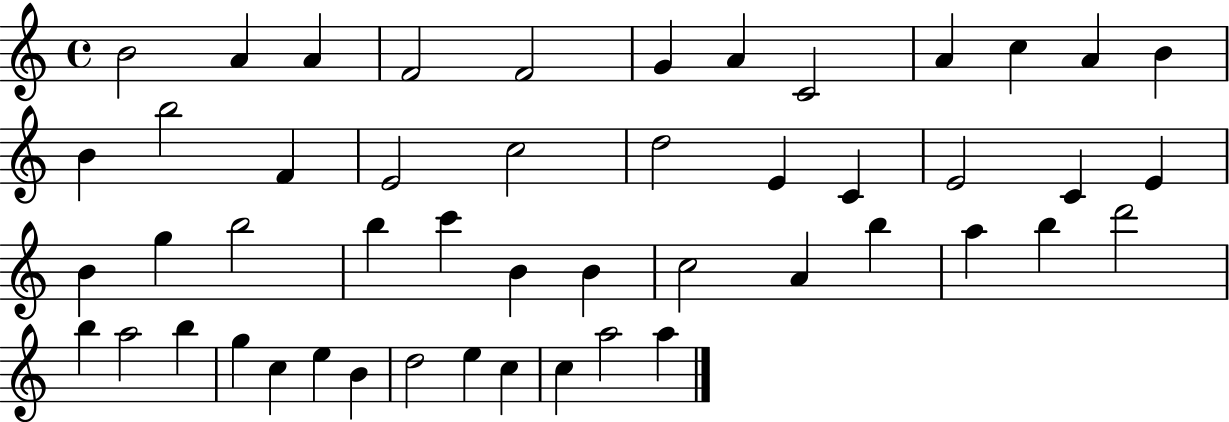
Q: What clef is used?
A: treble